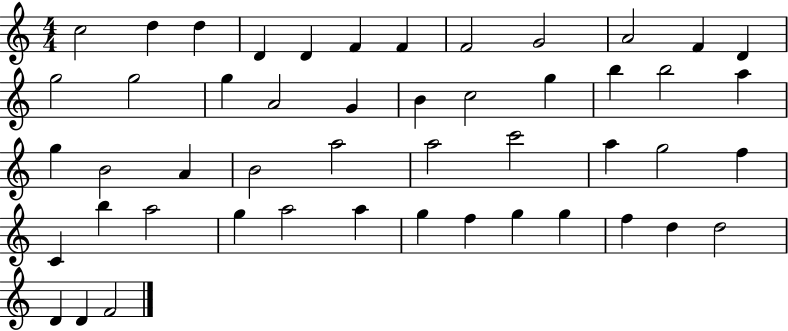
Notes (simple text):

C5/h D5/q D5/q D4/q D4/q F4/q F4/q F4/h G4/h A4/h F4/q D4/q G5/h G5/h G5/q A4/h G4/q B4/q C5/h G5/q B5/q B5/h A5/q G5/q B4/h A4/q B4/h A5/h A5/h C6/h A5/q G5/h F5/q C4/q B5/q A5/h G5/q A5/h A5/q G5/q F5/q G5/q G5/q F5/q D5/q D5/h D4/q D4/q F4/h